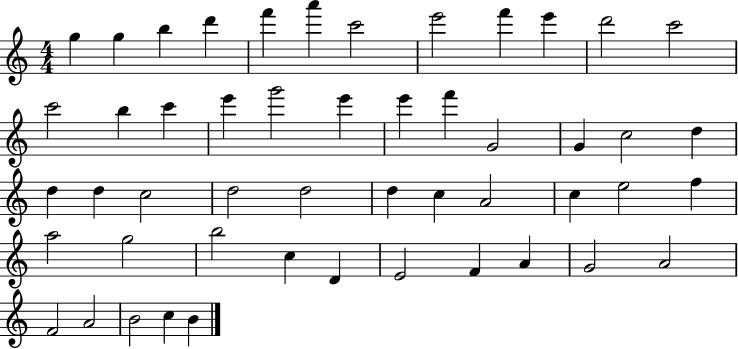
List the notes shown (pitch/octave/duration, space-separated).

G5/q G5/q B5/q D6/q F6/q A6/q C6/h E6/h F6/q E6/q D6/h C6/h C6/h B5/q C6/q E6/q G6/h E6/q E6/q F6/q G4/h G4/q C5/h D5/q D5/q D5/q C5/h D5/h D5/h D5/q C5/q A4/h C5/q E5/h F5/q A5/h G5/h B5/h C5/q D4/q E4/h F4/q A4/q G4/h A4/h F4/h A4/h B4/h C5/q B4/q